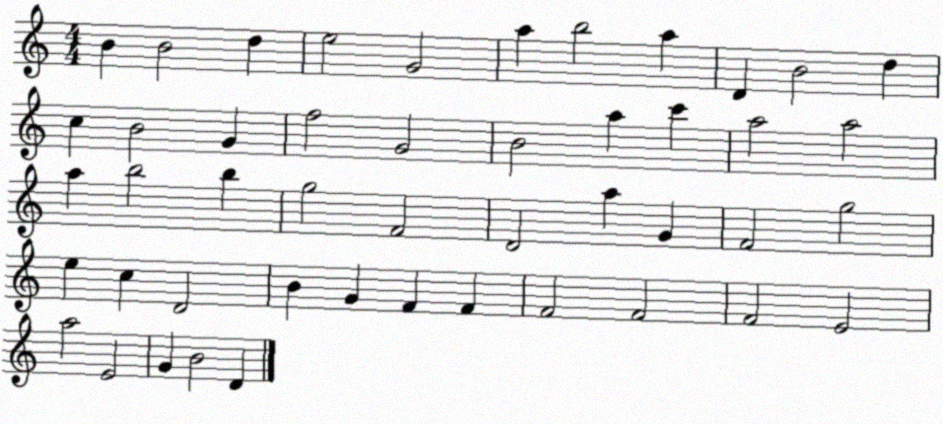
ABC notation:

X:1
T:
M:4/4
L:1/8
K:C
B2 B4 d2 | e4 G4 | a2 b4 a2 | D2 B4 d2 |
c2 B4 G2 | f4 G4 | B4 a2 c'2 | a4 a4 |
a2 b4 b2 | g4 F4 | D4 a2 G2 | F4 g4 |
e2 c2 D4 | B2 G2 F2 F2 | F4 F4 | F4 E4 |
a4 E4 | G2 B4 D2 |]